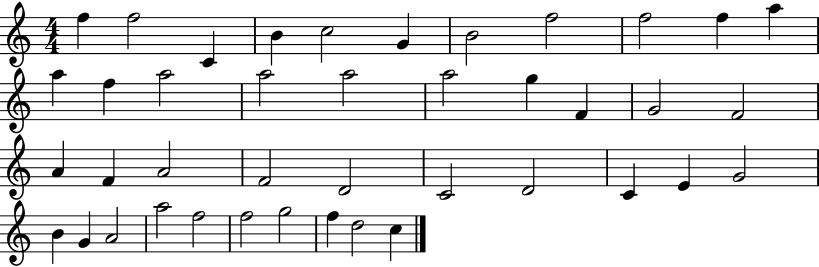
{
  \clef treble
  \numericTimeSignature
  \time 4/4
  \key c \major
  f''4 f''2 c'4 | b'4 c''2 g'4 | b'2 f''2 | f''2 f''4 a''4 | \break a''4 f''4 a''2 | a''2 a''2 | a''2 g''4 f'4 | g'2 f'2 | \break a'4 f'4 a'2 | f'2 d'2 | c'2 d'2 | c'4 e'4 g'2 | \break b'4 g'4 a'2 | a''2 f''2 | f''2 g''2 | f''4 d''2 c''4 | \break \bar "|."
}